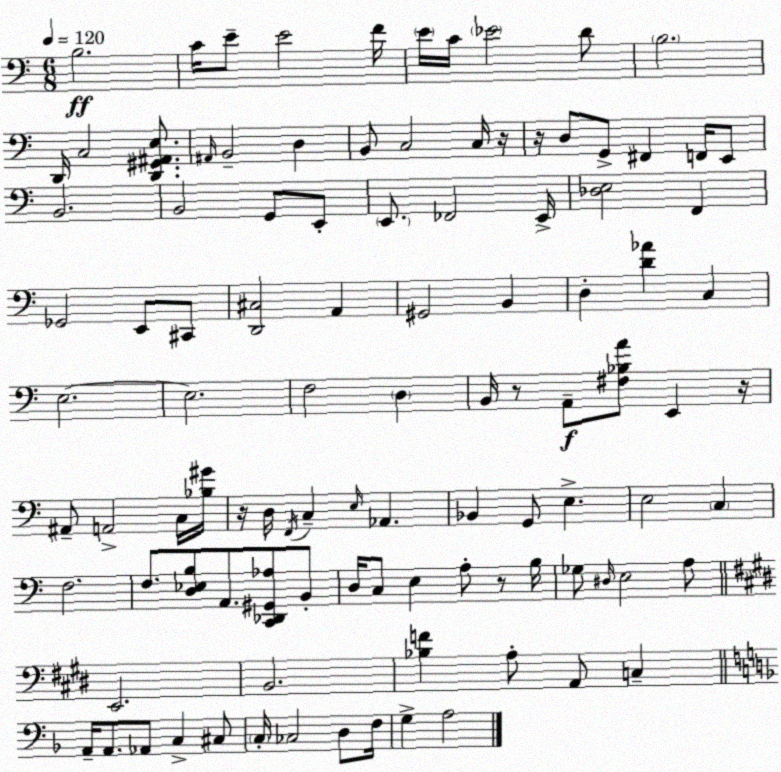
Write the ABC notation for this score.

X:1
T:
M:6/8
L:1/8
Q:1/4=120
K:Am clef=bass
!ff!B,6 | C/2 !tenuto!E E4 F/2 | E/2 C/2 _E4 D | B,6 |
D,,/2 C,4 [D,,^G,,^A,,E,]3/2 | {^A,,/2} !tenuto!B,,4 D,2 | B,, C,4 C,/2 z/2 | z/2 D, !accent!G,, ^F,,2 =F,,/2 E,, |
B,,6 | B,,4 G,, .E,, | E,,3/2 _F,,4 !accent!E,,/2 | [_D,E,]4 F,,2 |
_G,,4 E,, ^C,, | [D,,^C,]4 A,,2 | ^G,,4 B,,2 | .D,2 [D_A]2 C,2 |
E,6- | E,6 | F,4 D,2 | B,,/2 z !f!!tenuto!A,, [^F,_B,A] E,,2 z/2 |
!tenuto!^A,, !accent!=A,,4 C,/2 [_B,^G]/2 | z/2 D,/2 {/F,,/2} !tenuto!C,2 {E,/2} _A,,3 | _B,,2 G,, !accent!E,3 | E,4 C,2 |
F,6 | F,3/2 [D,_E,B,] A,,3/2 [C,,_D,,^G,,_A,] .B,, | D,/2 C, E,2 .A, z B,/2 | _G, {^D,/2} E,4 A, ||
K:E clef=bass
E,,6 | B,,6 | [_B,=F]2 .A, A,, !tenuto!=C,2 ||
K:F clef=bass
!tenuto!A,,/2 A,,3/2 _A,, !accent!C,2 ^C, | .C,/2 _C,4 D, F,/2 | !accent!G,2 A,4 |]